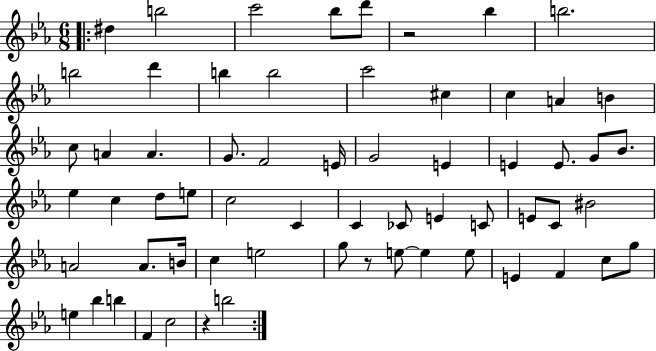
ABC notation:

X:1
T:
M:6/8
L:1/8
K:Eb
|: ^d2 =b4 | c'4 b d' | z4 b2 | =b6 |
=b4 d'2 | =b2 =b4 | c'4 ^c2 | c2 =A2 =B2 |
c =A2 =A3 | G3/2 F4 =E/2 | G4 =E2 | =E2 =E3/2 G B3/2 |
e2 c2 d =e | c4 C2 | C2 _C =E2 =C | =E C ^B4 |
=A4 =A3/2 =B/2 | c2 =e4 | g z =e- =e2 =e | =E2 F2 c g |
=e2 b2 =b2 | F2 c4 | z2 =b4 :|